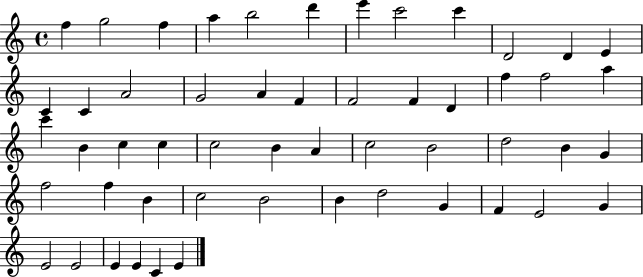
X:1
T:
M:C
L:1/8
K:C
f2 g4 f2 | a2 b4 d'2 | e'2 c'4 c'2 | D4 D2 E2 |
C2 C2 A4 | G4 A2 F2 | F4 F2 D2 | f2 f4 a2 |
c'2 B2 c2 c2 | c4 B2 A2 | c4 B4 | d4 B2 G2 |
f4 f2 B2 | c4 B4 | B2 d4 G2 | F2 E4 G2 |
E4 E4 | E2 E2 C2 E2 |]